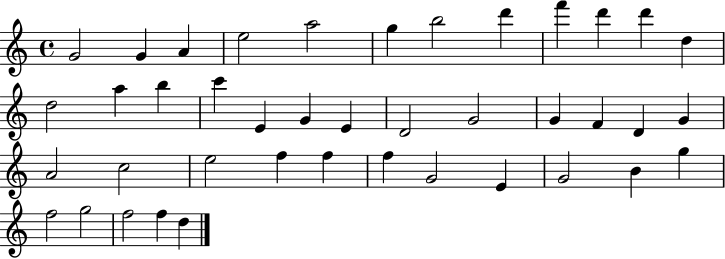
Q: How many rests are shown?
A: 0